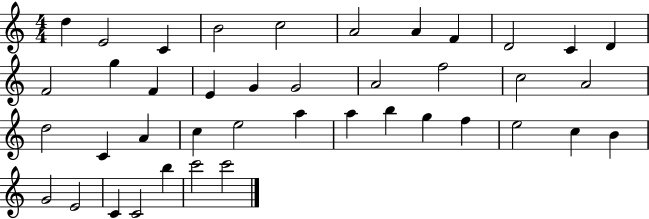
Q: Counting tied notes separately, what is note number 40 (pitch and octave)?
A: C6